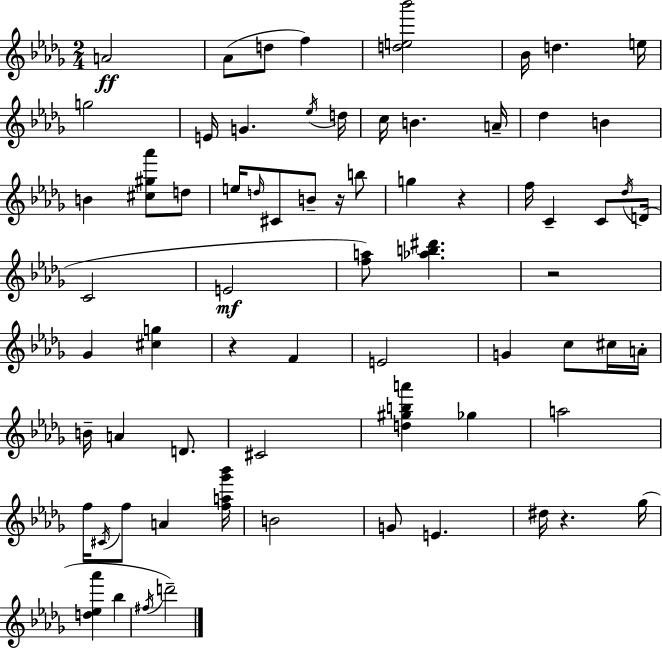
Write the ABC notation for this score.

X:1
T:
M:2/4
L:1/8
K:Bbm
!ff!=A4 | (A =d f2) | [=d=eb']4 | B/2 =d3 =e/2 |
=g4 | =E/2 =G3 {/_e/2} =d/2 | c/2 =B3 !tenuto!=A/2 | d2 =B2 |
=B2 [^c^ga'] =d | =e/2 {=d/2} ^C !tenuto!=B z/2 =b | =g2 z2 | f/2 !tenuto!C2 C {/d/2} (=D/2 |
C4 | !mf!=E4 | [f=a]) [_a=b^d']3 | z4 |
G2 [^c=g]2 | z2 F2 | =E4 | =G2 c ^c/2 .=A/2 |
!tenuto!=B/2 =A2 =D3/2 | ^C4 | [=d^g=b=a']2 _g2 | =a4 |
f/2 {/^C/2} f =A2 [f=ag'b']/2 | =B4 | =G =E3 | ^d/2 z3 (g/2 |
[=dea']2 b2 | {/^f/2} !tenuto!=d'4) |]